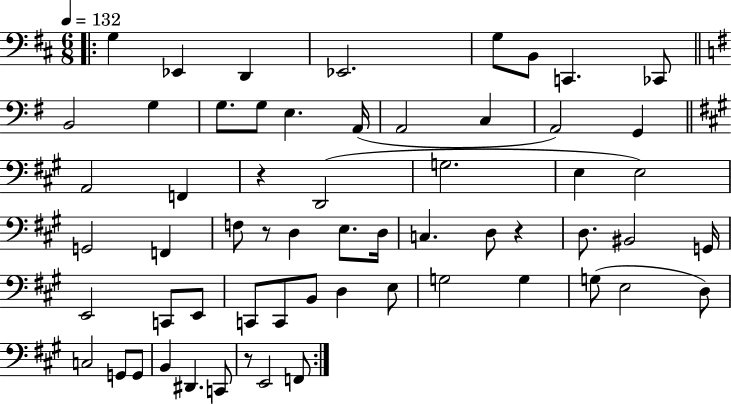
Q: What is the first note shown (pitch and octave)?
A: G3